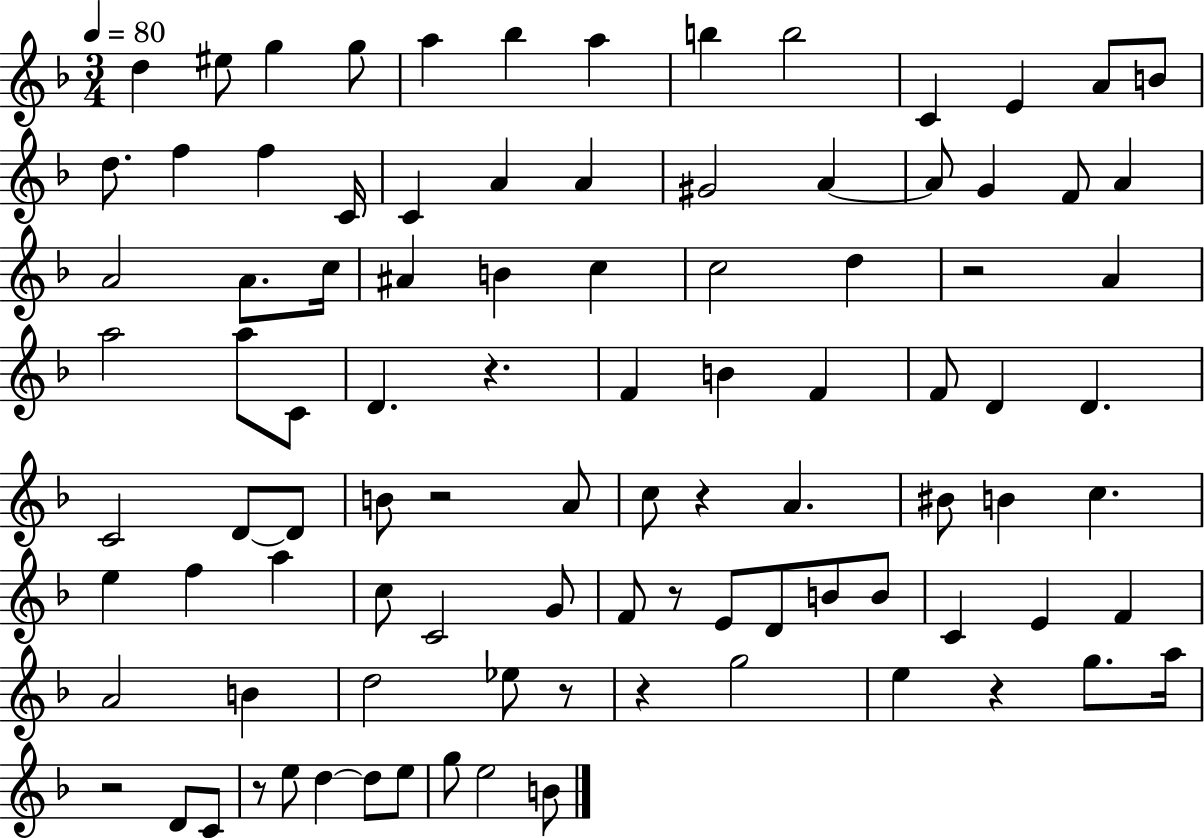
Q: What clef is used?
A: treble